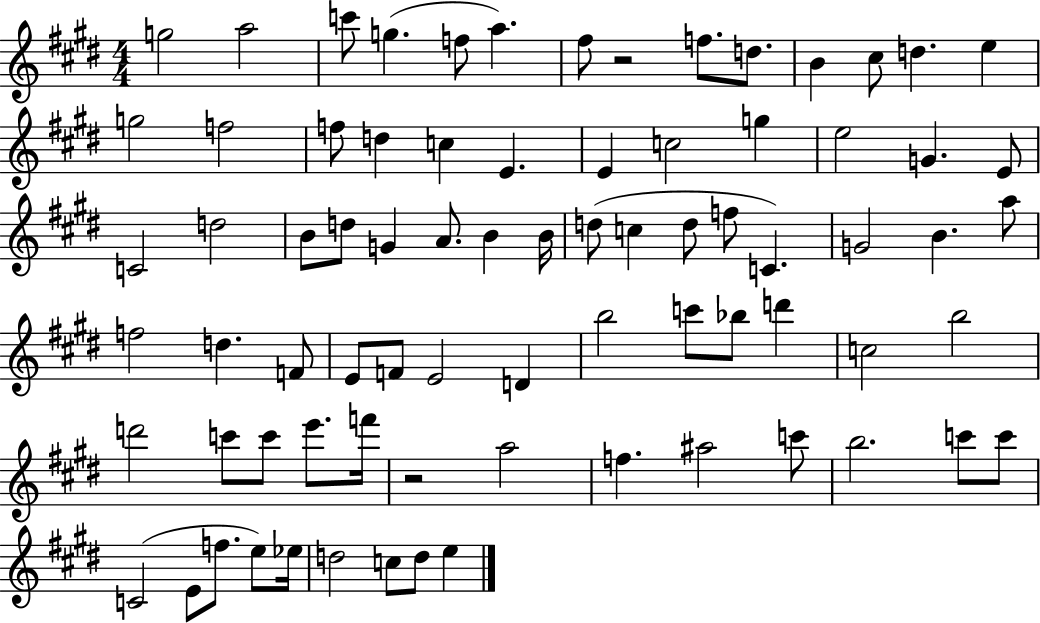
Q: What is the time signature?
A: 4/4